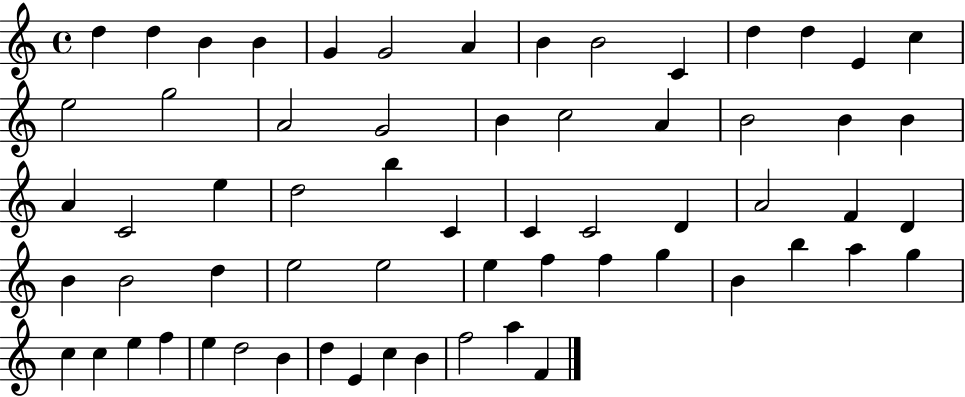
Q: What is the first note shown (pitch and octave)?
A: D5